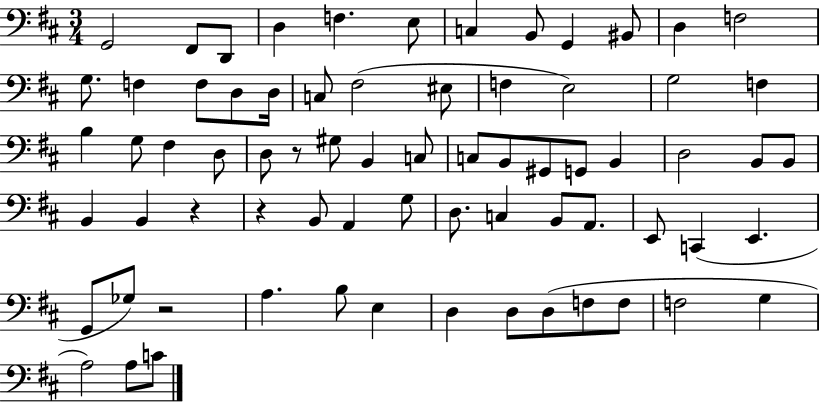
G2/h F#2/e D2/e D3/q F3/q. E3/e C3/q B2/e G2/q B#2/e D3/q F3/h G3/e. F3/q F3/e D3/e D3/s C3/e F#3/h E#3/e F3/q E3/h G3/h F3/q B3/q G3/e F#3/q D3/e D3/e R/e G#3/e B2/q C3/e C3/e B2/e G#2/e G2/e B2/q D3/h B2/e B2/e B2/q B2/q R/q R/q B2/e A2/q G3/e D3/e. C3/q B2/e A2/e. E2/e C2/q E2/q. G2/e Gb3/e R/h A3/q. B3/e E3/q D3/q D3/e D3/e F3/e F3/e F3/h G3/q A3/h A3/e C4/e